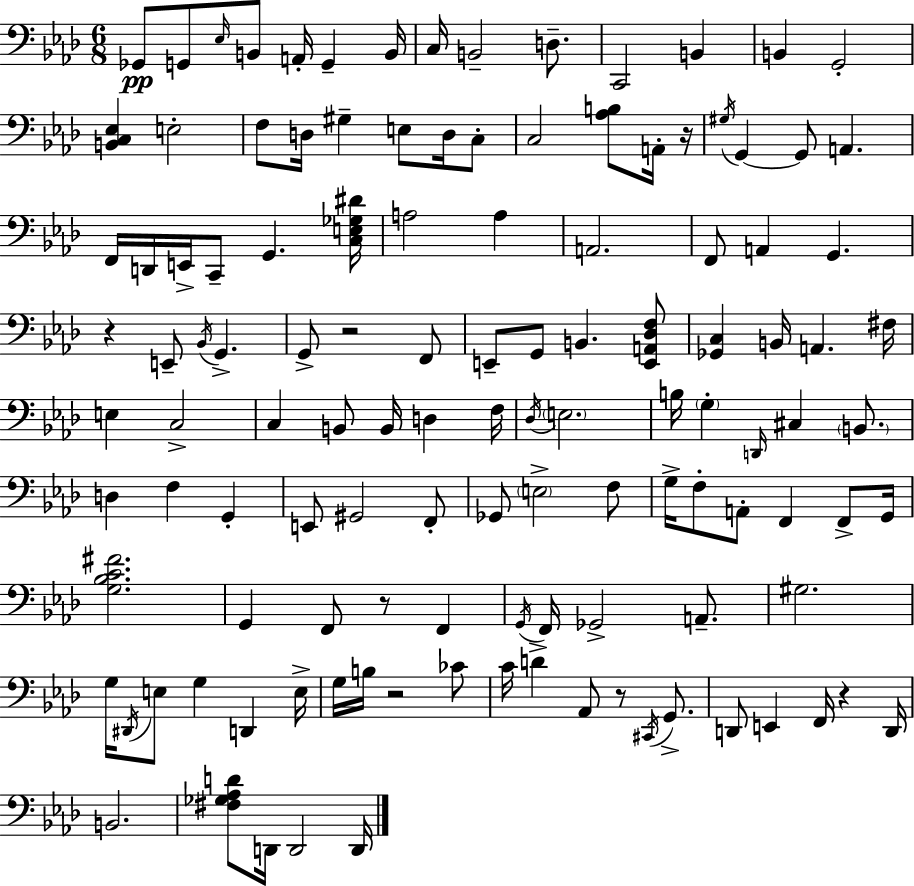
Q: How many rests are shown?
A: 7